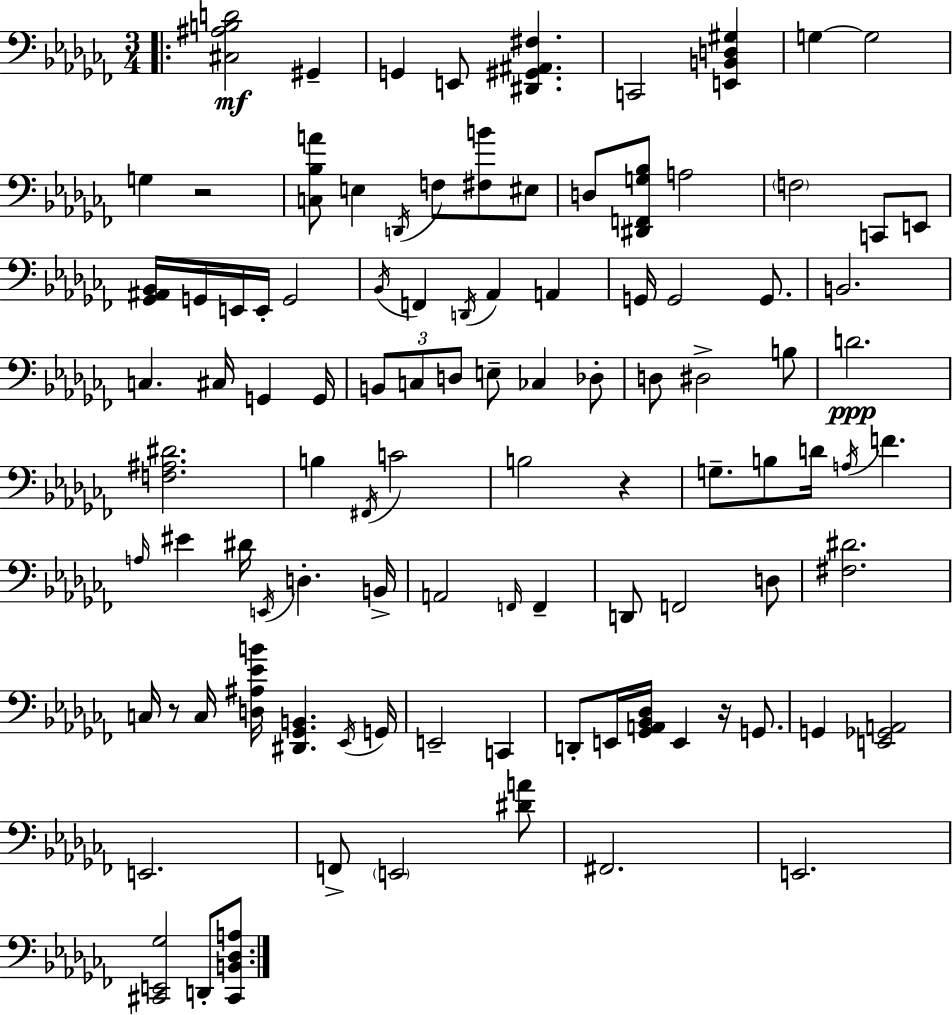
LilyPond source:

{
  \clef bass
  \numericTimeSignature
  \time 3/4
  \key aes \minor
  \repeat volta 2 { \bar ".|:" <cis ais b d'>2\mf gis,4-- | g,4 e,8 <dis, gis, ais, fis>4. | c,2 <e, b, d gis>4 | g4~ g2 | \break g4 r2 | <c bes a'>8 e4 \acciaccatura { d,16 } f8 <fis b'>8 eis8 | d8 <dis, f, g bes>8 a2 | \parenthesize f2 c,8 e,8 | \break <ges, ais, bes,>16 g,16 e,16 e,16-. g,2 | \acciaccatura { bes,16 } f,4 \acciaccatura { d,16 } aes,4 a,4 | g,16 g,2 g,8. | b,2. | \break c4. cis16 g,4 g,16 | \tuplet 3/2 { b,8 c8 d8 } e8-- ces4 des8-. | d8 dis2-> b8 | d'2.\ppp | \break <f ais dis'>2. | b4 \acciaccatura { fis,16 } c'2 | b2 r4 | g8.-- b8 d'16 \acciaccatura { a16 } f'4. | \break \grace { a16 } eis'4 dis'16 \acciaccatura { e,16 } d4.-. b,16-> | a,2 \grace { f,16 } f,4-- | d,8 f,2 d8 | <fis dis'>2. | \break c16 r8 c16 <d ais ees' b'>16 <dis, ges, b,>4. \acciaccatura { ees,16 } g,16 | e,2-- c,4 | d,8-. e,16 <ges, a, bes, des>16 e,4 r16 g,8. | g,4 <e, ges, a,>2 | \break e,2. | f,8-> \parenthesize e,2 <dis' a'>8 | fis,2. | e,2. | \break <cis, e, ges>2 d,8-. <cis, b, des a>8 | }
}